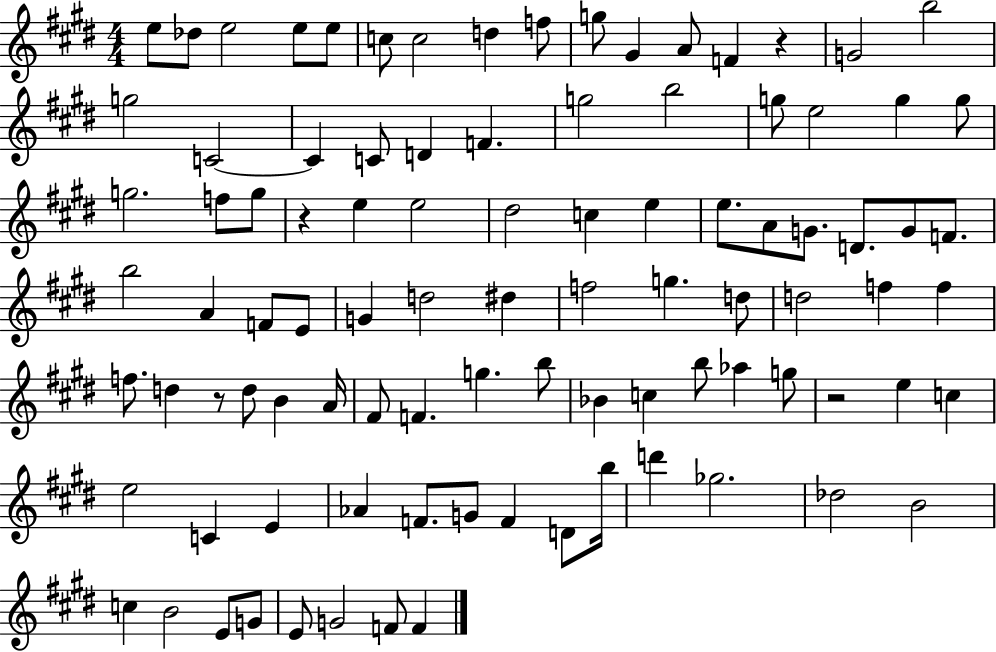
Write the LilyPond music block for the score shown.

{
  \clef treble
  \numericTimeSignature
  \time 4/4
  \key e \major
  e''8 des''8 e''2 e''8 e''8 | c''8 c''2 d''4 f''8 | g''8 gis'4 a'8 f'4 r4 | g'2 b''2 | \break g''2 c'2~ | c'4 c'8 d'4 f'4. | g''2 b''2 | g''8 e''2 g''4 g''8 | \break g''2. f''8 g''8 | r4 e''4 e''2 | dis''2 c''4 e''4 | e''8. a'8 g'8. d'8. g'8 f'8. | \break b''2 a'4 f'8 e'8 | g'4 d''2 dis''4 | f''2 g''4. d''8 | d''2 f''4 f''4 | \break f''8. d''4 r8 d''8 b'4 a'16 | fis'8 f'4. g''4. b''8 | bes'4 c''4 b''8 aes''4 g''8 | r2 e''4 c''4 | \break e''2 c'4 e'4 | aes'4 f'8. g'8 f'4 d'8 b''16 | d'''4 ges''2. | des''2 b'2 | \break c''4 b'2 e'8 g'8 | e'8 g'2 f'8 f'4 | \bar "|."
}